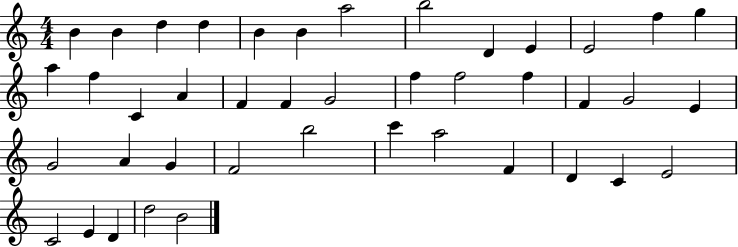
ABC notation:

X:1
T:
M:4/4
L:1/8
K:C
B2 B2 d2 d2 | B2 B2 a4 | b4 D2 E2 | E4 f2 g2 |
a2 f2 C2 A2 | F2 F2 G4 | f2 f4 f2 | F2 G4 E2 |
G4 A2 G2 | F4 b4 | c'2 a4 F2 | D2 C2 E4 |
C4 E2 D2 | d4 B4 |]